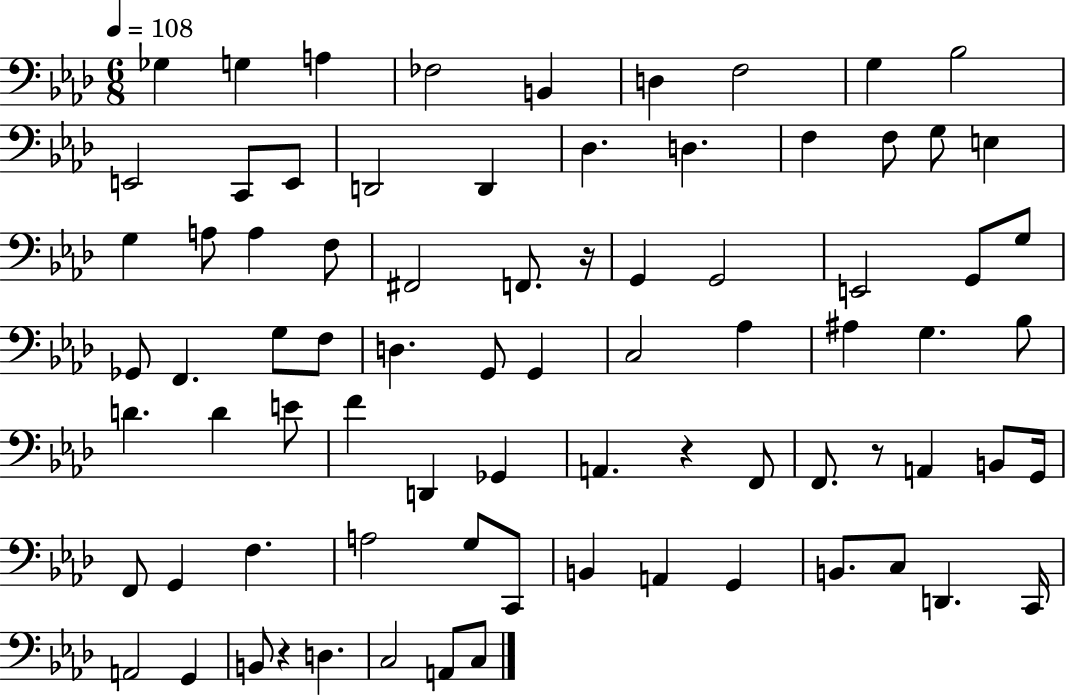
X:1
T:
M:6/8
L:1/8
Q:1/4=108
K:Ab clef=bass
_G,2 =G,2 =A,2 | _F,4 =B,,2 | =D,2 F,4 | G,2 B,4 |
=E,,4 C,, =E,, | =D,,4 =D,,2 | D,3 =D,3 | F,2 F, G, =E,2 |
G,2 =A, =A,2 F, | ^F,,4 =F,,3/2 z/2 | G,,2 G,,4 | =E,,4 G,, G, |
_G,, F,,3 =G, F, | =D,3 G,, G,,2 | C,4 A,2 | ^A,2 G,3 B, |
=D3 =D2 =E | F2 =D,,2 _G,,2 | =A,,3 z2 F,, | F,,3/2 z =A,,2 =B,, G,,/2 |
F,, G,,2 F,3 | =A,4 G, C,, | =B,,2 =A,,2 G,,2 | =B,,3/2 C, =D,,3 C,,/2 |
=A,,4 G,,2 | =B,, z2 =D,3 | C,4 =A,, C, |]